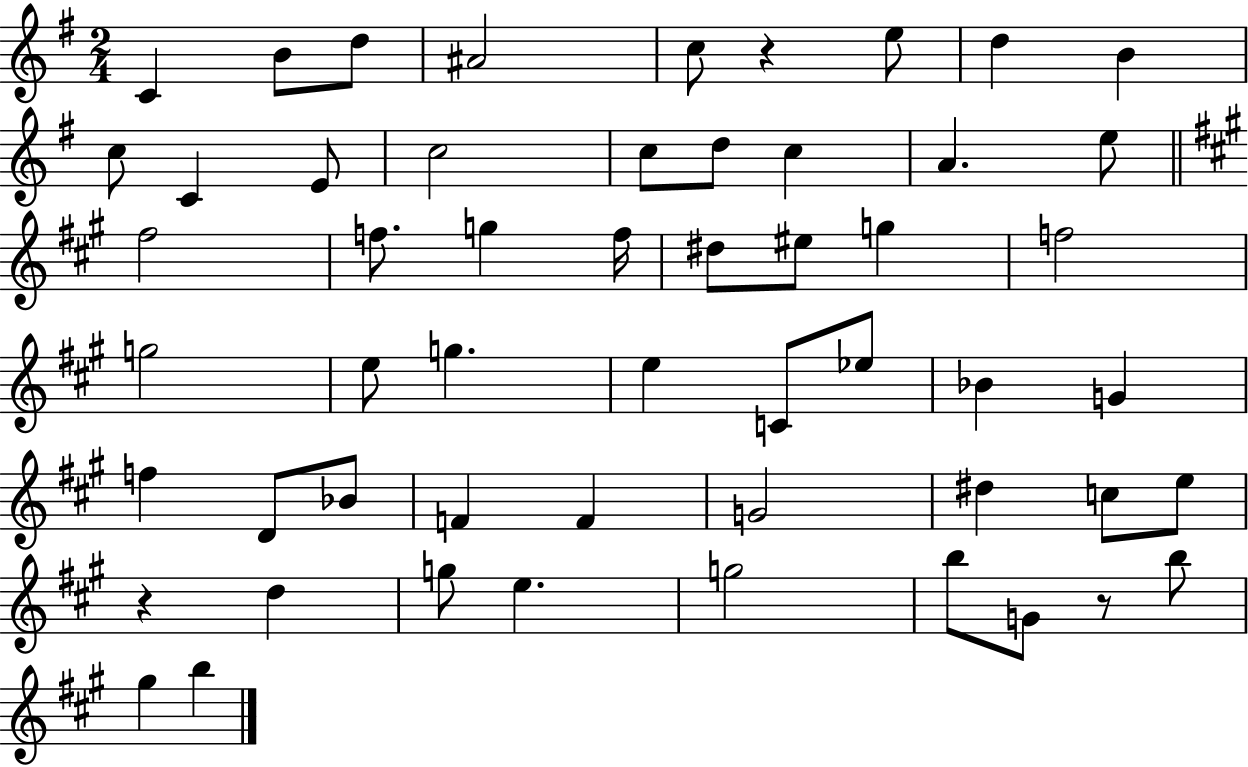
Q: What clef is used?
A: treble